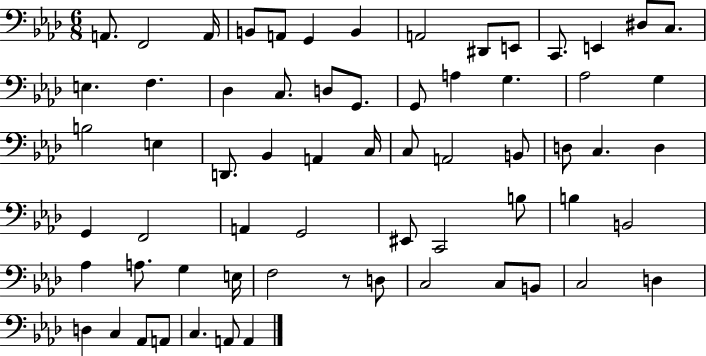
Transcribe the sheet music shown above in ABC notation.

X:1
T:
M:6/8
L:1/8
K:Ab clef=bass
=A,,3/2 F,,4 =A,,/2 | =B,, =A,, G,,2 =B,,2 | =A,,4 ^D,, =E,, | C,,3/2 =E,,2 ^D, C,3/2 |
=E,3 F,3 | D,2 C,3/2 =D, G,,3/2 | G,, =A,2 G,3 | A,4 G,2 |
=B,4 =E,2 | =D,,3/2 B,,2 =A,,2 C,/2 | C, =A,,4 =B,, | =D, C,3 =D,2 |
G,,2 F,,4 | =A,,2 G,,4 | ^E,, C,,4 =B, | =B,2 =B,,4 |
A,2 =A,3/2 G,2 =E,/2 | F,4 z =D, | C,4 C, =B,, | C,4 =D,2 |
=D,2 C,2 A,, =A,, | C,3 =A,, =A,,2 |]